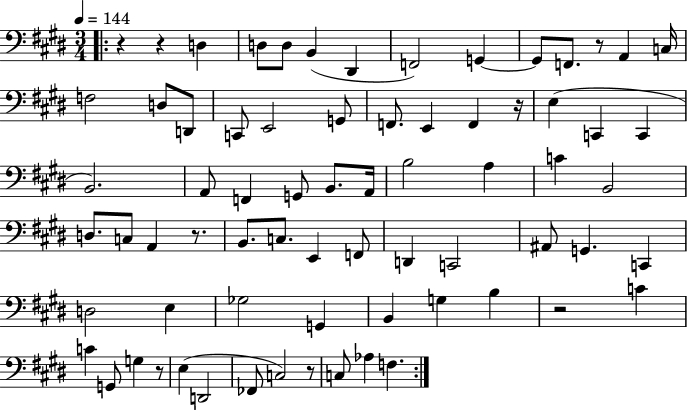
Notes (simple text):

R/q R/q D3/q D3/e D3/e B2/q D#2/q F2/h G2/q G2/e F2/e. R/e A2/q C3/s F3/h D3/e D2/e C2/e E2/h G2/e F2/e. E2/q F2/q R/s E3/q C2/q C2/q B2/h. A2/e F2/q G2/e B2/e. A2/s B3/h A3/q C4/q B2/h D3/e. C3/e A2/q R/e. B2/e. C3/e. E2/q F2/e D2/q C2/h A#2/e G2/q. C2/q D3/h E3/q Gb3/h G2/q B2/q G3/q B3/q R/h C4/q C4/q G2/e G3/q R/e E3/q D2/h Fb2/e C3/h R/e C3/e Ab3/q F3/q.